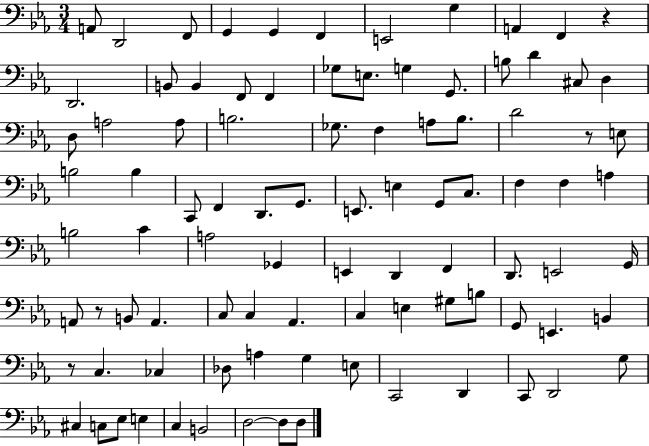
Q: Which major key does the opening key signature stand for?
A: Eb major